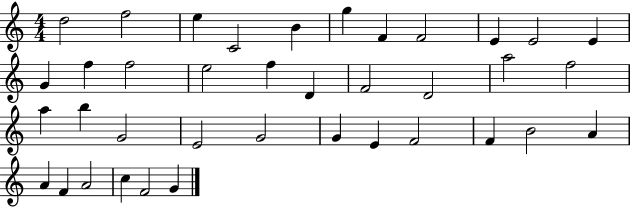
{
  \clef treble
  \numericTimeSignature
  \time 4/4
  \key c \major
  d''2 f''2 | e''4 c'2 b'4 | g''4 f'4 f'2 | e'4 e'2 e'4 | \break g'4 f''4 f''2 | e''2 f''4 d'4 | f'2 d'2 | a''2 f''2 | \break a''4 b''4 g'2 | e'2 g'2 | g'4 e'4 f'2 | f'4 b'2 a'4 | \break a'4 f'4 a'2 | c''4 f'2 g'4 | \bar "|."
}